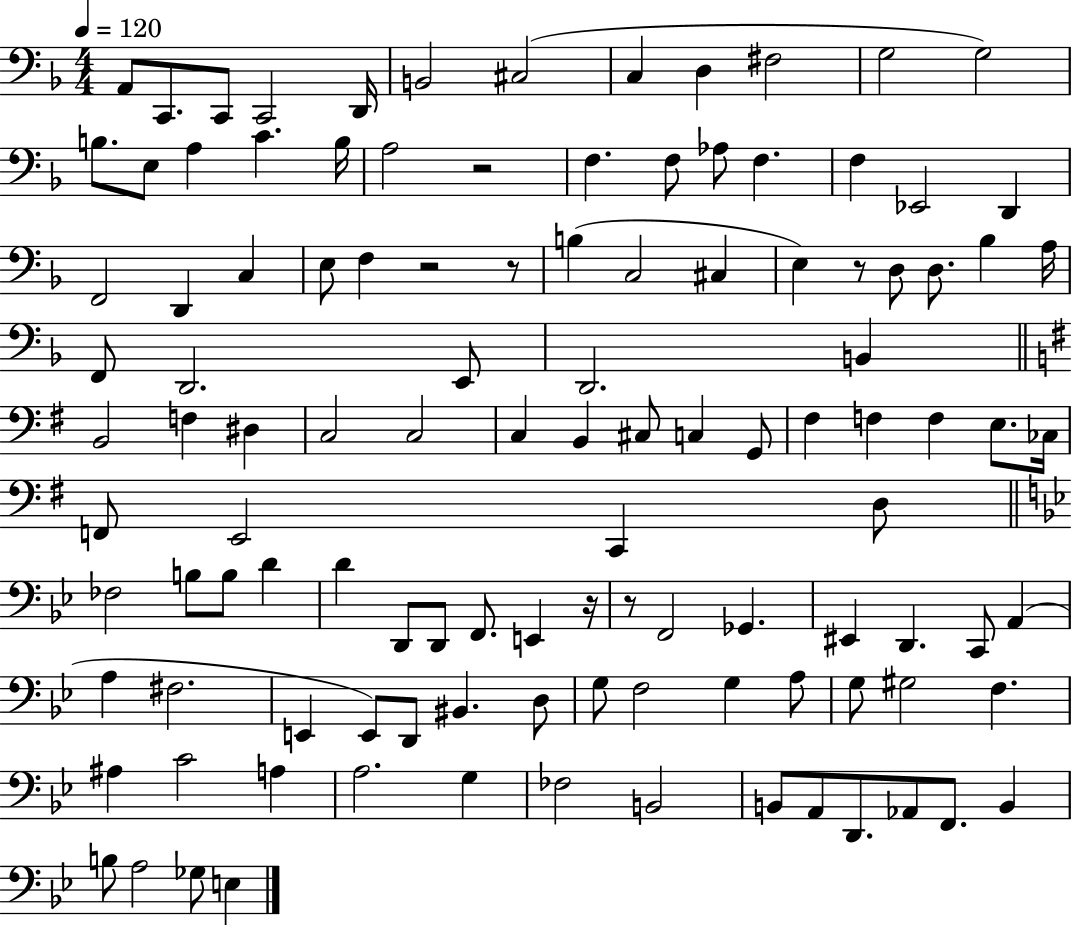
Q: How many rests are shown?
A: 6